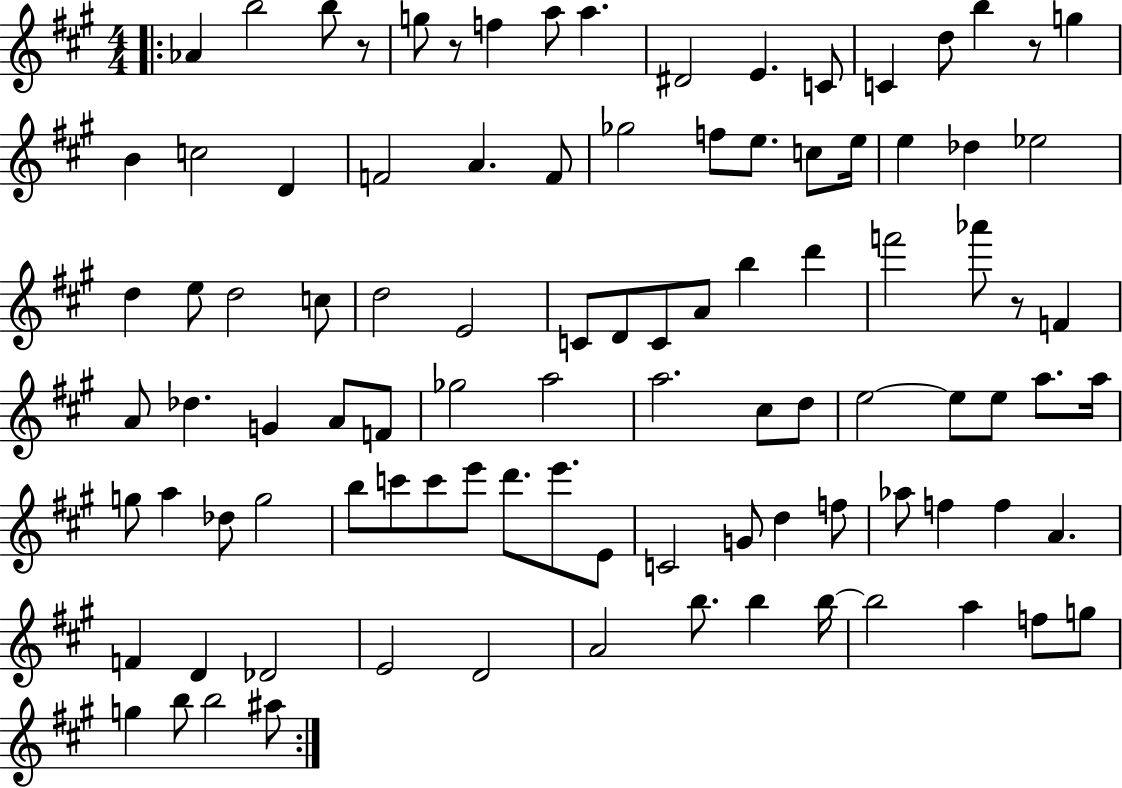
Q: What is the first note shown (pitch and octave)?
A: Ab4